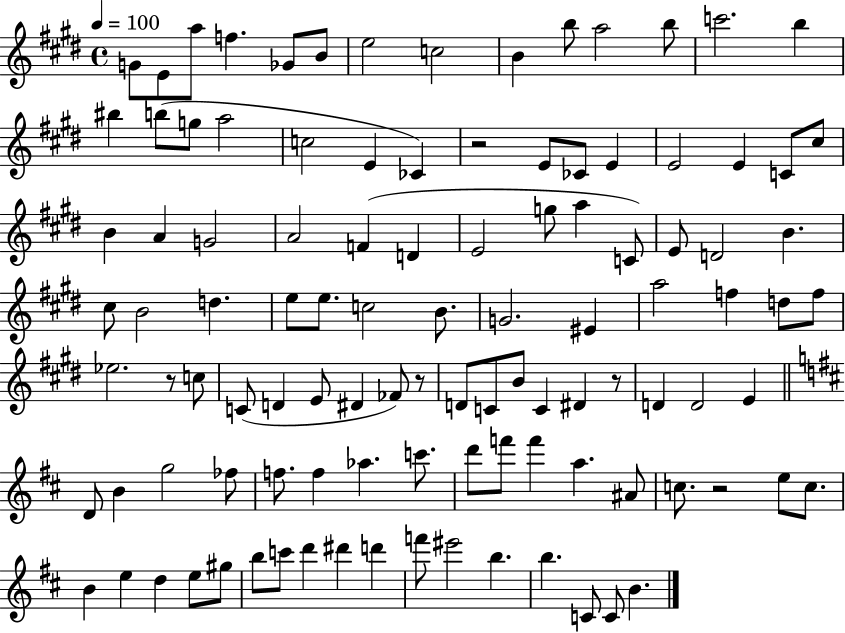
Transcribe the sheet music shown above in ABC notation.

X:1
T:
M:C
L:1/8
Q:1/4=100
K:E
=G E a =f3 _G B | e4 =c4 | B2 b a4 b | =c'6 b2 |
^b2 (=b =g a4 | =c4 E2 _C2) | z4 E _C E2 | E4 E2 =C ^c |
B2 A2 =G4 | A4 (=F2 =D2 | E4 =g a2 =C) | E =D4 B3 |
c B4 =d3 | e e3/2 =c4 B3/2 | =G6 ^E2 | a4 =f2 =d =f |
_e6 z =c | (=C =D2 E ^D2 _F) z | =D =C B =C2 ^D2 z | =D2 =D4 E2 ||
K:D
D B2 g4 _f | =f3/2 =f2 _a3 =c'3/2 | d' =f' =f'2 a3 ^A | =c3/2 z4 e =c3/2 |
B2 e2 d2 e ^g | b =c' d'2 ^d'2 =d'2 | =f' ^e'4 b3 | b3 =C =C B3 |]